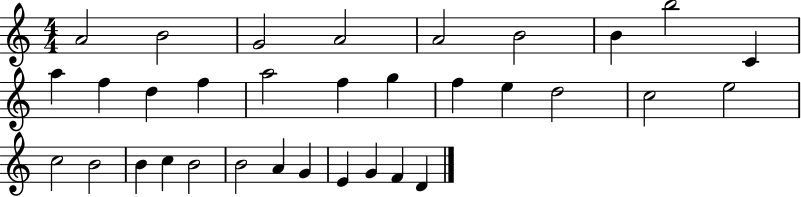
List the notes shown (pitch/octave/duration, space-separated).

A4/h B4/h G4/h A4/h A4/h B4/h B4/q B5/h C4/q A5/q F5/q D5/q F5/q A5/h F5/q G5/q F5/q E5/q D5/h C5/h E5/h C5/h B4/h B4/q C5/q B4/h B4/h A4/q G4/q E4/q G4/q F4/q D4/q